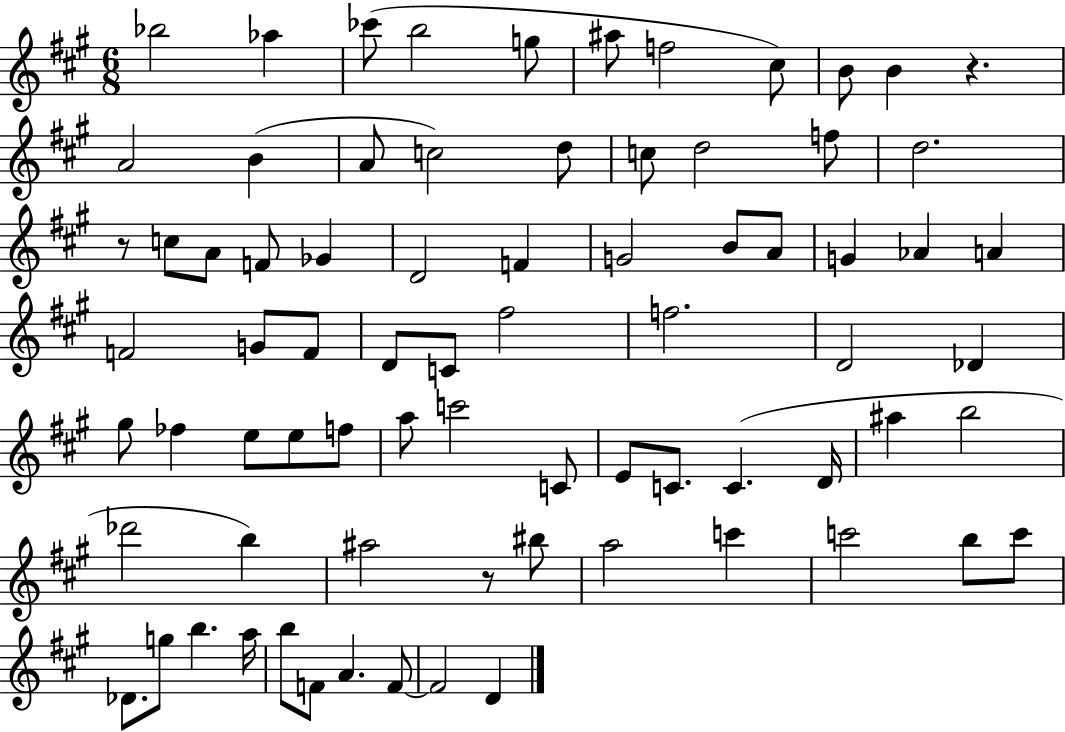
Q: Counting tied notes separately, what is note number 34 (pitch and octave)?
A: F4